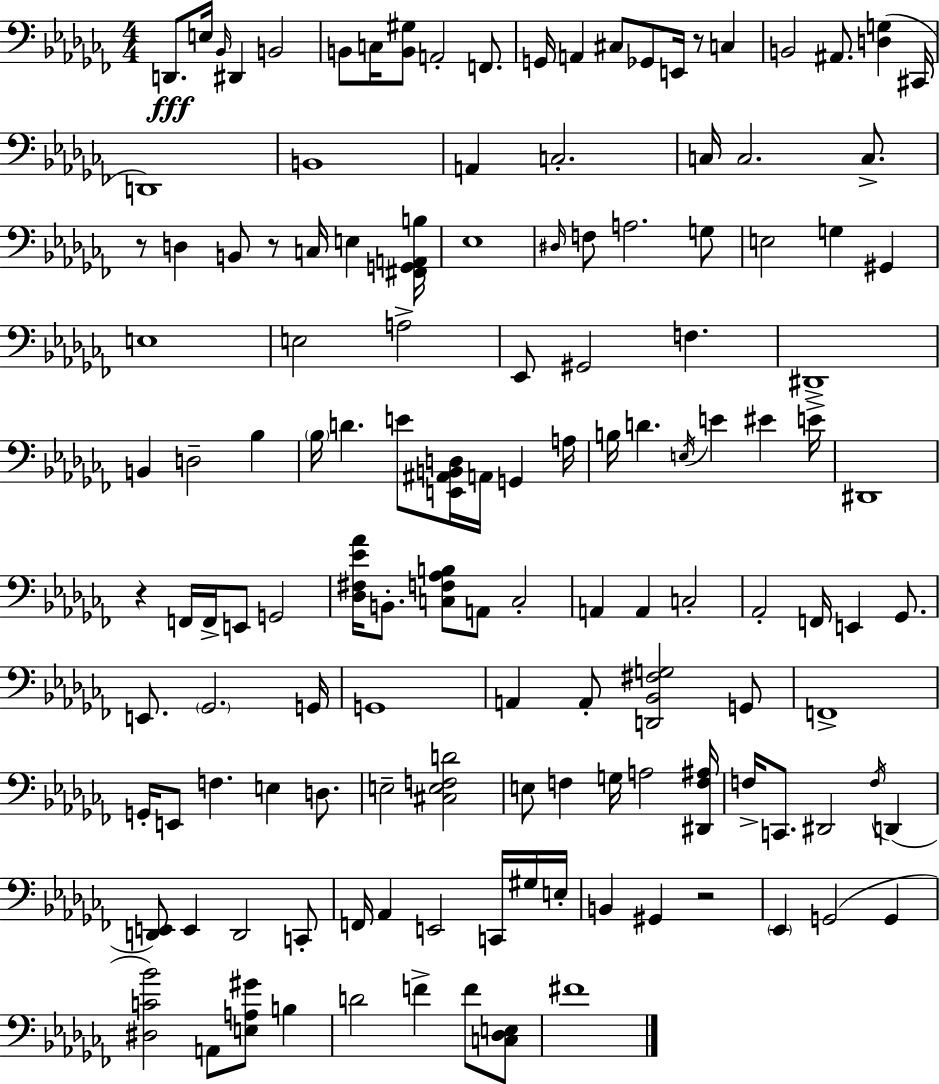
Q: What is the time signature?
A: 4/4